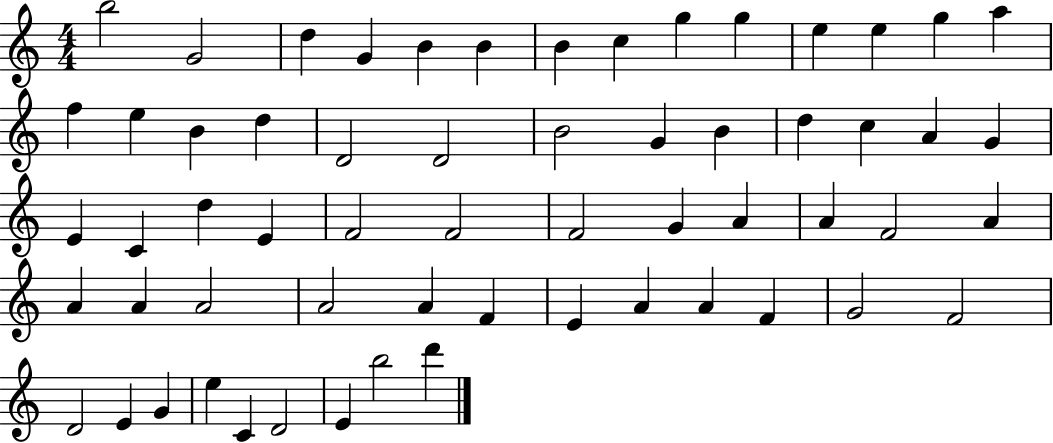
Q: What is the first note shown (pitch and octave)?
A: B5